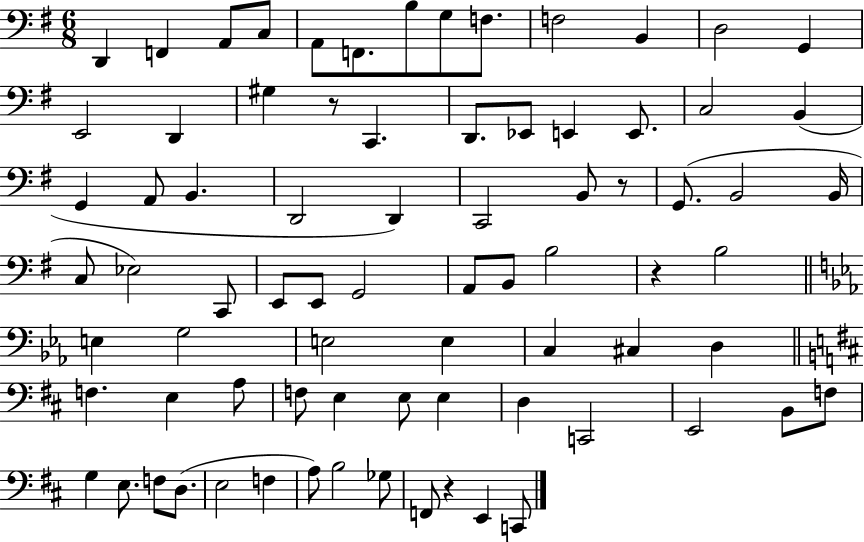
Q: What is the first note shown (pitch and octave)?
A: D2